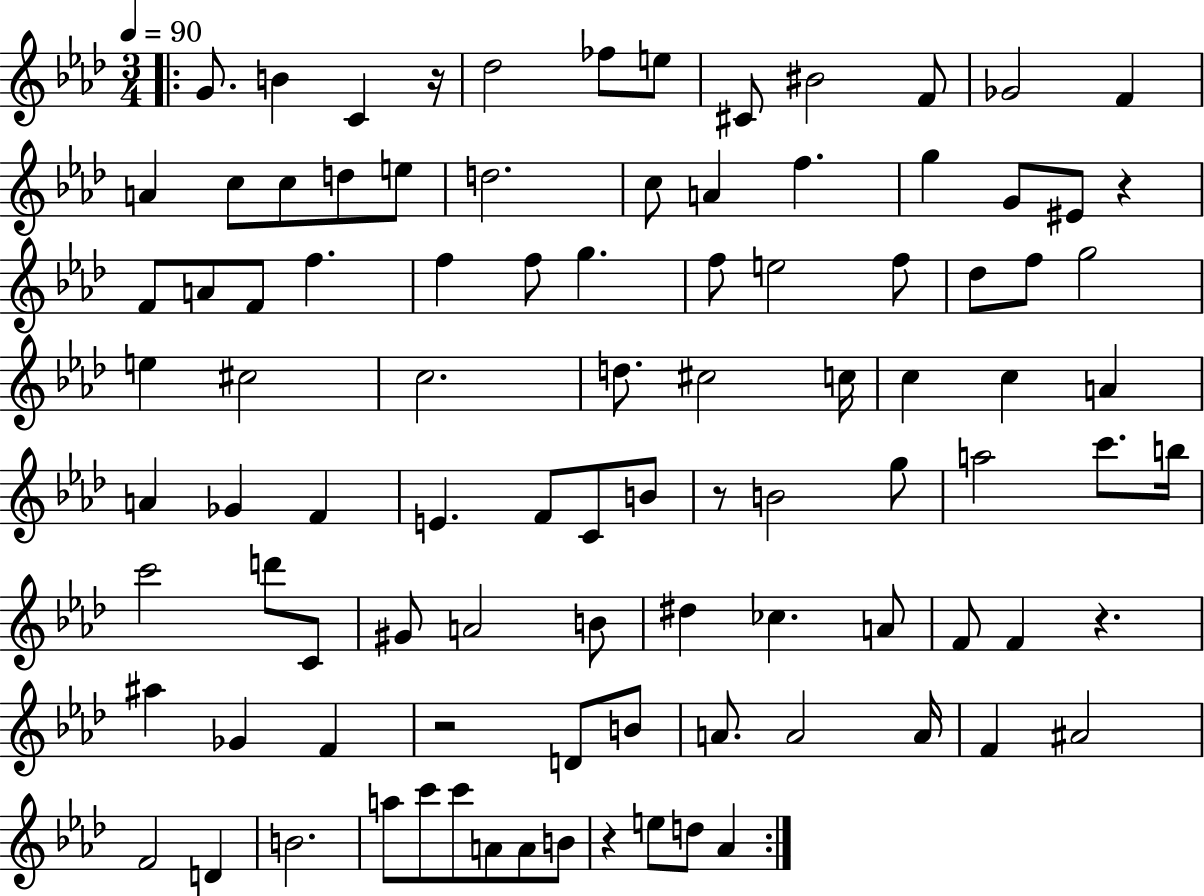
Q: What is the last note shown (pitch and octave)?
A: Ab4